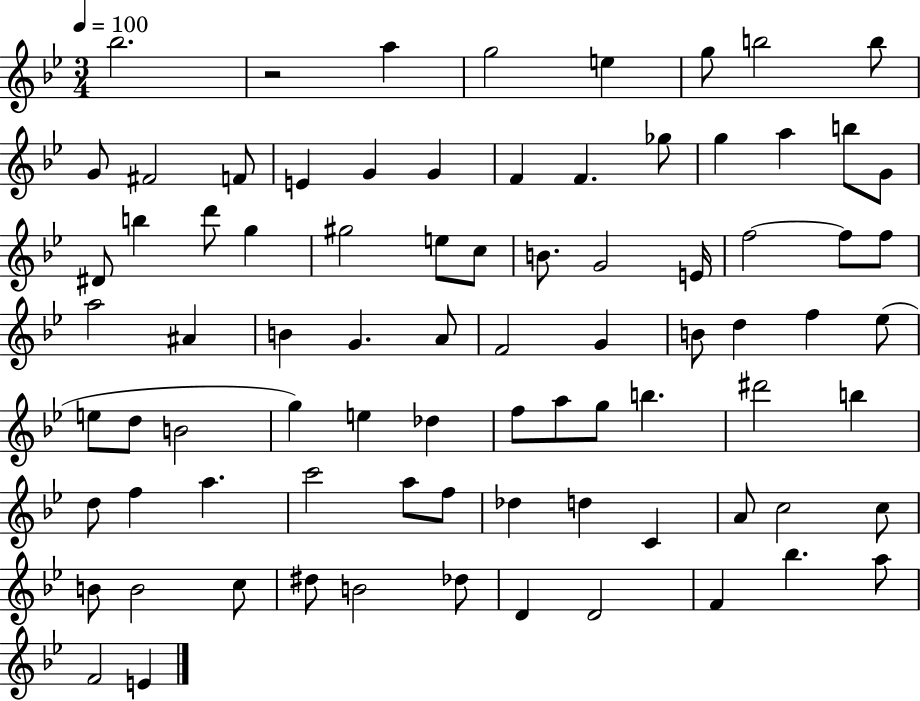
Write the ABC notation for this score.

X:1
T:
M:3/4
L:1/8
Q:1/4=100
K:Bb
b6 | z4 a2 | g4 =e2 | g =b4 =b |
G ^F4 =F | =E2 G2 G2 | F2 F3 _g | g2 a2 =b G |
^D =b2 =d' g2 | ^g4 =e c | =B3/2 G4 =E/2 | f4- f f |
a4 ^A2 | =B2 G3 A | F4 G2 | =B d2 f2 (e |
=e d =B4 | g2) =e2 _d2 | f a g =b3 | ^d'4 =b2 |
d f2 a3 | c'4 a f | _d2 =d2 C2 | A c4 c |
=B =B4 c | ^d =B4 _d | D2 D4 | F2 b3 a |
F4 =E2 |]